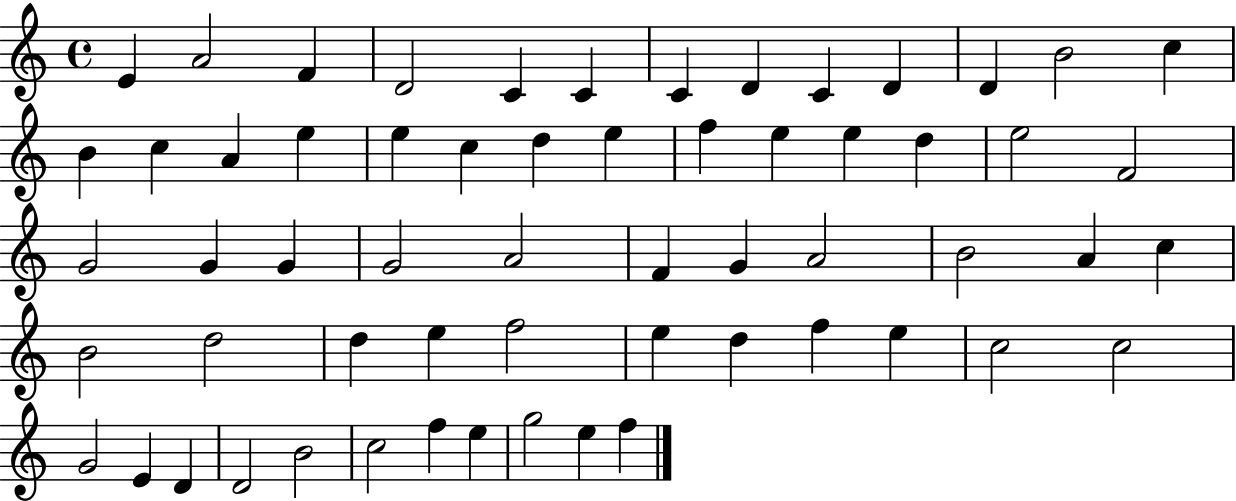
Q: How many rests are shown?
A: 0